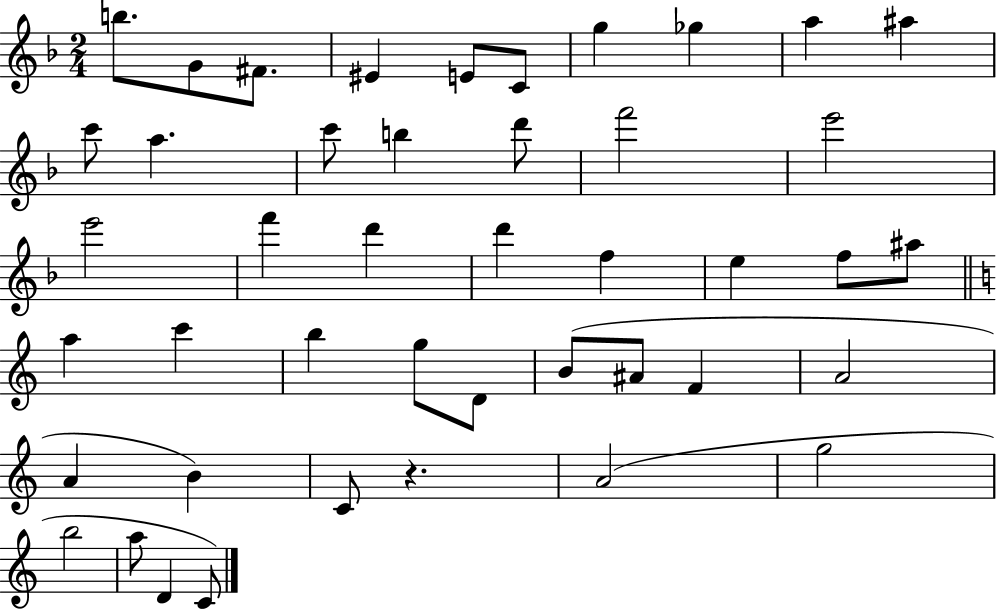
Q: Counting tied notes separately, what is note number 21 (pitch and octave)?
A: D6